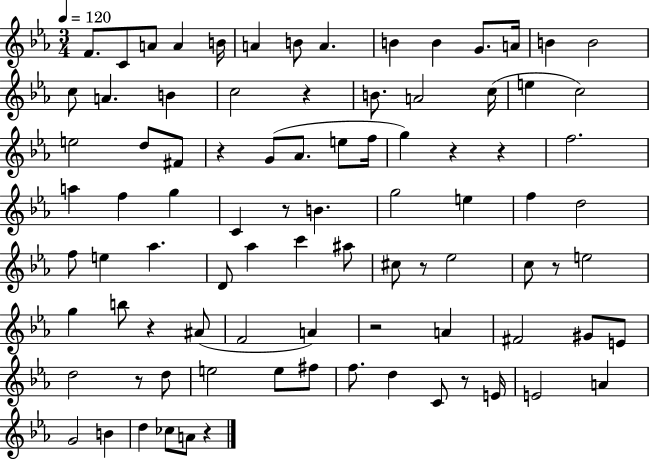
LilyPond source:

{
  \clef treble
  \numericTimeSignature
  \time 3/4
  \key ees \major
  \tempo 4 = 120
  f'8. c'8 a'8 a'4 b'16 | a'4 b'8 a'4. | b'4 b'4 g'8. a'16 | b'4 b'2 | \break c''8 a'4. b'4 | c''2 r4 | b'8. a'2 c''16( | e''4 c''2) | \break e''2 d''8 fis'8 | r4 g'8( aes'8. e''8 f''16 | g''4) r4 r4 | f''2. | \break a''4 f''4 g''4 | c'4 r8 b'4. | g''2 e''4 | f''4 d''2 | \break f''8 e''4 aes''4. | d'8 aes''4 c'''4 ais''8 | cis''8 r8 ees''2 | c''8 r8 e''2 | \break g''4 b''8 r4 ais'8( | f'2 a'4) | r2 a'4 | fis'2 gis'8 e'8 | \break d''2 r8 d''8 | e''2 e''8 fis''8 | f''8. d''4 c'8 r8 e'16 | e'2 a'4 | \break g'2 b'4 | d''4 ces''8 a'8 r4 | \bar "|."
}